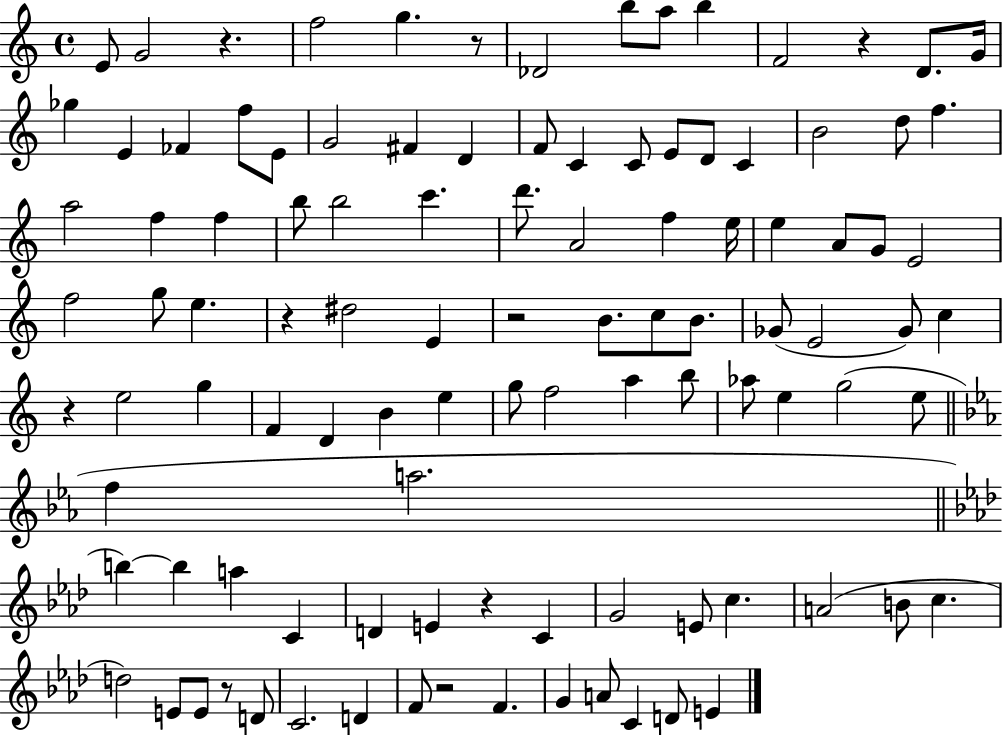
E4/e G4/h R/q. F5/h G5/q. R/e Db4/h B5/e A5/e B5/q F4/h R/q D4/e. G4/s Gb5/q E4/q Fb4/q F5/e E4/e G4/h F#4/q D4/q F4/e C4/q C4/e E4/e D4/e C4/q B4/h D5/e F5/q. A5/h F5/q F5/q B5/e B5/h C6/q. D6/e. A4/h F5/q E5/s E5/q A4/e G4/e E4/h F5/h G5/e E5/q. R/q D#5/h E4/q R/h B4/e. C5/e B4/e. Gb4/e E4/h Gb4/e C5/q R/q E5/h G5/q F4/q D4/q B4/q E5/q G5/e F5/h A5/q B5/e Ab5/e E5/q G5/h E5/e F5/q A5/h. B5/q B5/q A5/q C4/q D4/q E4/q R/q C4/q G4/h E4/e C5/q. A4/h B4/e C5/q. D5/h E4/e E4/e R/e D4/e C4/h. D4/q F4/e R/h F4/q. G4/q A4/e C4/q D4/e E4/q